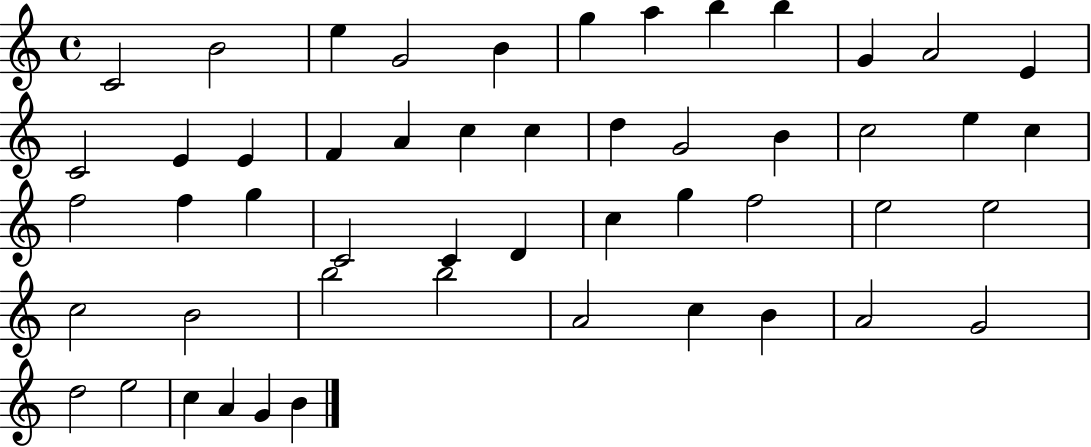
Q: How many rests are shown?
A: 0